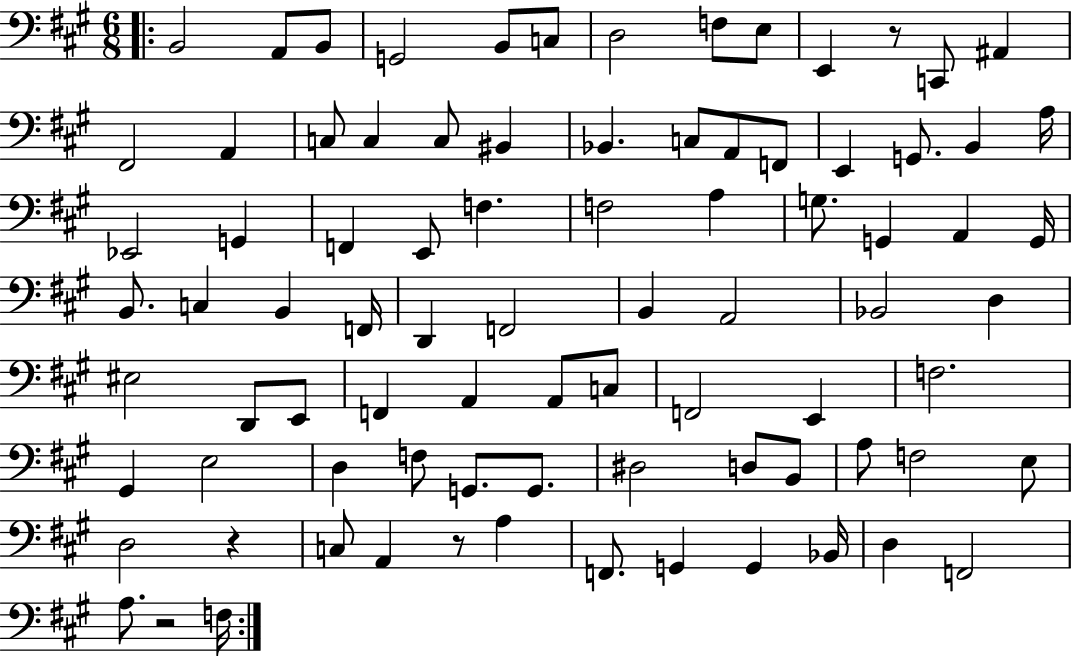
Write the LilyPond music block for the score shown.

{
  \clef bass
  \numericTimeSignature
  \time 6/8
  \key a \major
  \repeat volta 2 { \bar ".|:" b,2 a,8 b,8 | g,2 b,8 c8 | d2 f8 e8 | e,4 r8 c,8 ais,4 | \break fis,2 a,4 | c8 c4 c8 bis,4 | bes,4. c8 a,8 f,8 | e,4 g,8. b,4 a16 | \break ees,2 g,4 | f,4 e,8 f4. | f2 a4 | g8. g,4 a,4 g,16 | \break b,8. c4 b,4 f,16 | d,4 f,2 | b,4 a,2 | bes,2 d4 | \break eis2 d,8 e,8 | f,4 a,4 a,8 c8 | f,2 e,4 | f2. | \break gis,4 e2 | d4 f8 g,8. g,8. | dis2 d8 b,8 | a8 f2 e8 | \break d2 r4 | c8 a,4 r8 a4 | f,8. g,4 g,4 bes,16 | d4 f,2 | \break a8. r2 f16 | }
}